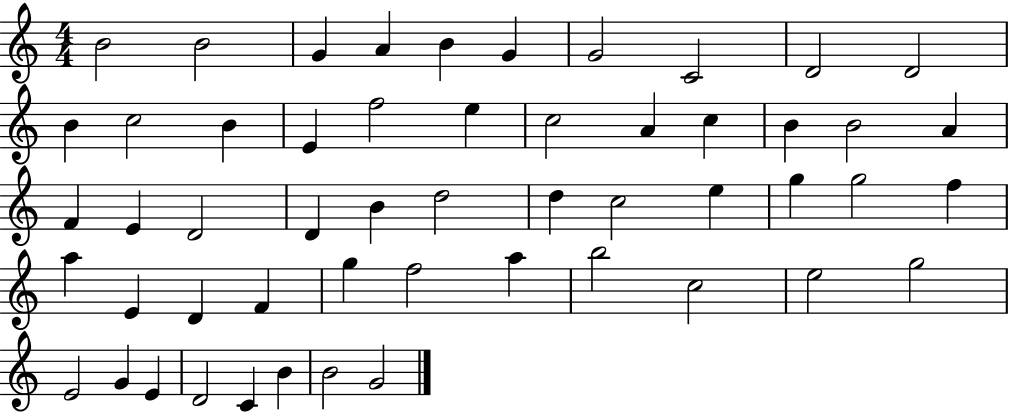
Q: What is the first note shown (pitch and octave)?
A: B4